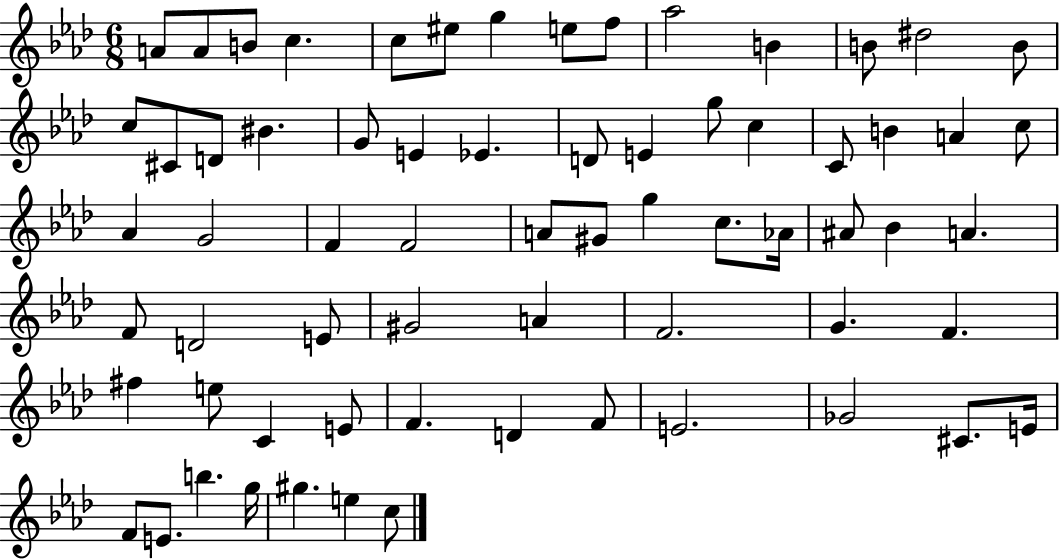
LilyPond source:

{
  \clef treble
  \numericTimeSignature
  \time 6/8
  \key aes \major
  a'8 a'8 b'8 c''4. | c''8 eis''8 g''4 e''8 f''8 | aes''2 b'4 | b'8 dis''2 b'8 | \break c''8 cis'8 d'8 bis'4. | g'8 e'4 ees'4. | d'8 e'4 g''8 c''4 | c'8 b'4 a'4 c''8 | \break aes'4 g'2 | f'4 f'2 | a'8 gis'8 g''4 c''8. aes'16 | ais'8 bes'4 a'4. | \break f'8 d'2 e'8 | gis'2 a'4 | f'2. | g'4. f'4. | \break fis''4 e''8 c'4 e'8 | f'4. d'4 f'8 | e'2. | ges'2 cis'8. e'16 | \break f'8 e'8. b''4. g''16 | gis''4. e''4 c''8 | \bar "|."
}